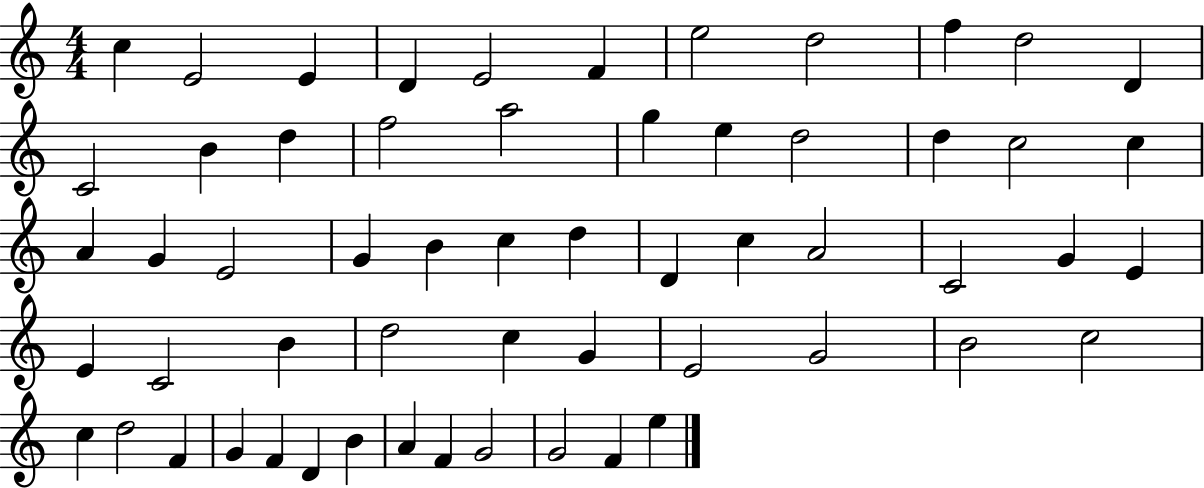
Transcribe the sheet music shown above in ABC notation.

X:1
T:
M:4/4
L:1/8
K:C
c2 E4 E2 | D2 E4 F2 | e4 d4 | f2 d4 D2 |
C4 B2 d2 | f4 a4 | g2 e2 d4 | d2 c4 c2 |
A2 G2 E4 | G2 B2 c2 d2 | D2 c2 A4 | C4 G2 E2 |
E2 C4 B2 | d4 c2 G2 | E4 G4 | B4 c4 |
c2 d4 F2 | G2 F2 D2 B2 | A2 F2 G4 | G4 F2 e2 |]